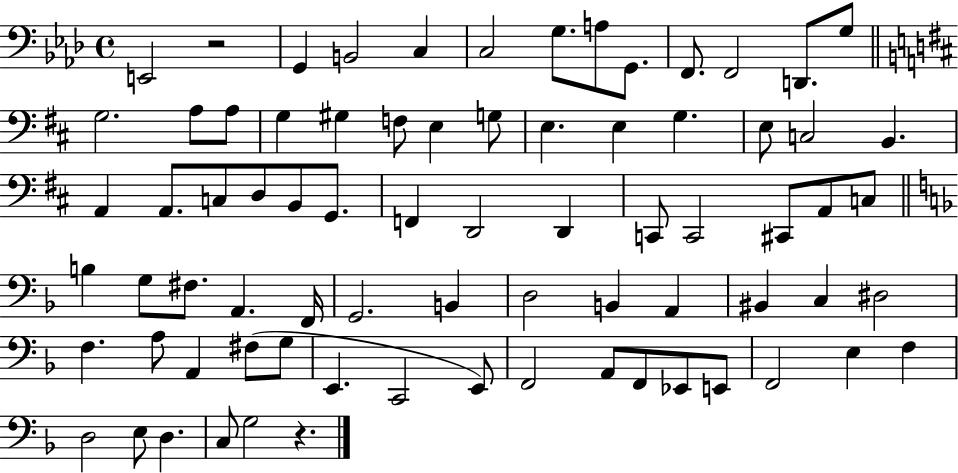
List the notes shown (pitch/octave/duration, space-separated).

E2/h R/h G2/q B2/h C3/q C3/h G3/e. A3/e G2/e. F2/e. F2/h D2/e. G3/e G3/h. A3/e A3/e G3/q G#3/q F3/e E3/q G3/e E3/q. E3/q G3/q. E3/e C3/h B2/q. A2/q A2/e. C3/e D3/e B2/e G2/e. F2/q D2/h D2/q C2/e C2/h C#2/e A2/e C3/e B3/q G3/e F#3/e. A2/q. F2/s G2/h. B2/q D3/h B2/q A2/q B#2/q C3/q D#3/h F3/q. A3/e A2/q F#3/e G3/e E2/q. C2/h E2/e F2/h A2/e F2/e Eb2/e E2/e F2/h E3/q F3/q D3/h E3/e D3/q. C3/e G3/h R/q.